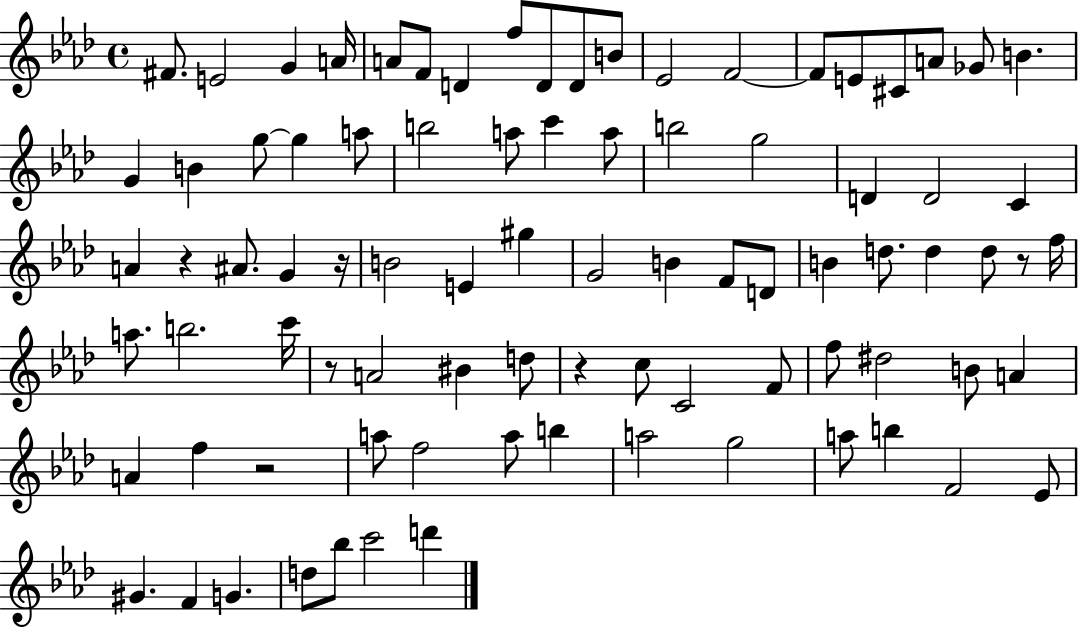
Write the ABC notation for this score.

X:1
T:
M:C
L:1/8
K:Ab
^F3/2 =E4 G2 =A/2 | =A F =D2 f =D =D =B | E4 F4- | F =E ^C =A _G =B3 |
G2 =B2 g- g2 =a | =b4 =a c'2 =a | =b4 g4 | =D2 =D4 C2 |
=A2 z2 ^A3/2 G2 z/2 | =B4 =E2 ^g2 | G4 =B2 F =D | =B2 =d3/2 =d2 =d z f/2 |
=a3/2 =b6 c'/2 | z =A4 ^B2 =d | z2 c C4 F | f ^d4 =B =A2 |
=A2 f2 z4 | =a f4 =a =b2 | =a4 g4 | =a =b2 F4 E |
^G3 F2 =G3 | =d b c'4 =d'2 |]